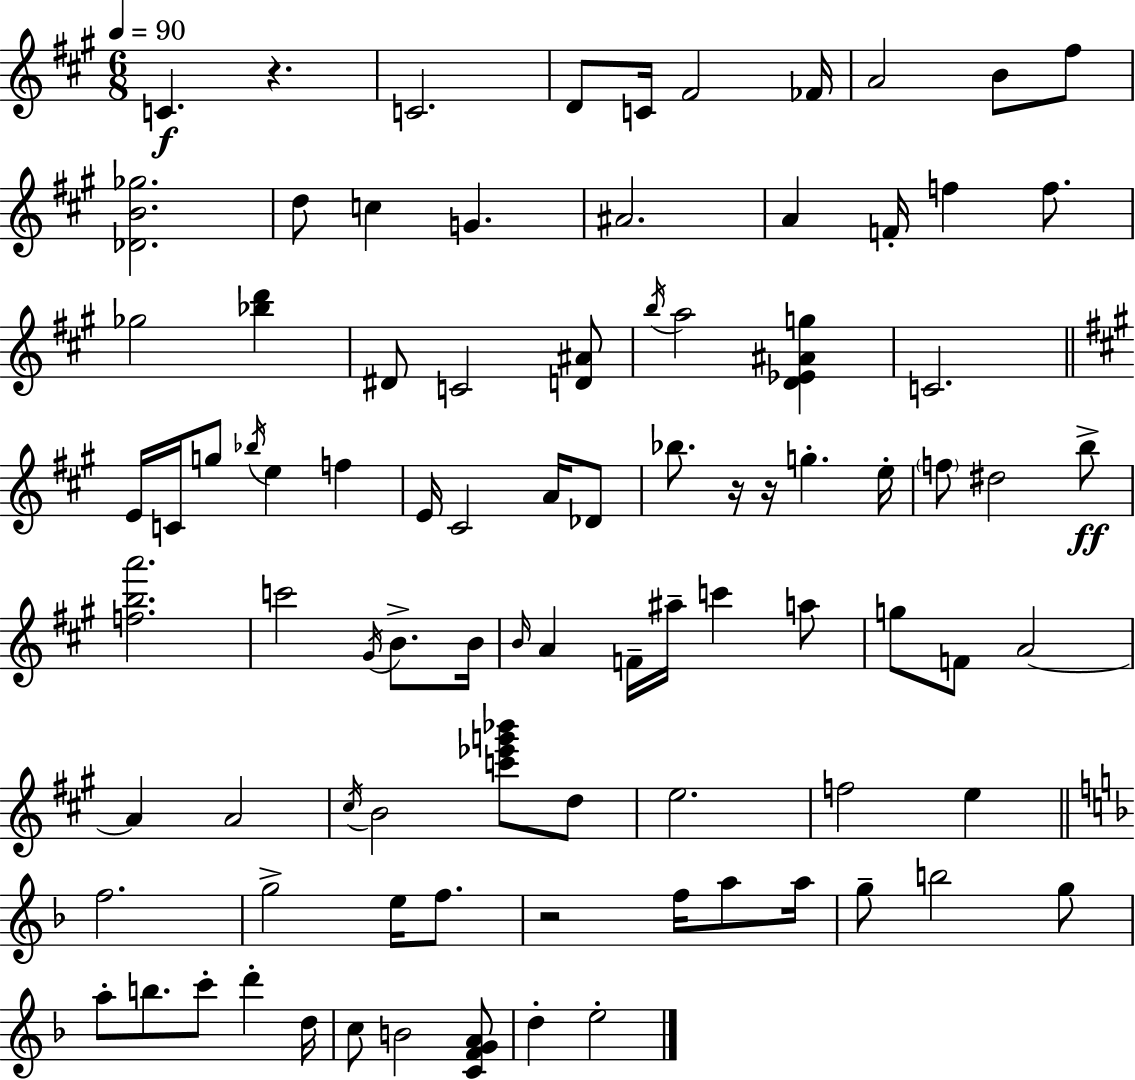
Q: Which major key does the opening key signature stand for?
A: A major